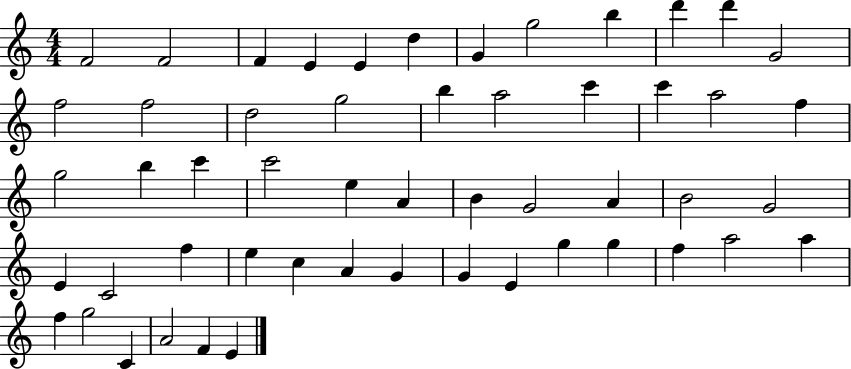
{
  \clef treble
  \numericTimeSignature
  \time 4/4
  \key c \major
  f'2 f'2 | f'4 e'4 e'4 d''4 | g'4 g''2 b''4 | d'''4 d'''4 g'2 | \break f''2 f''2 | d''2 g''2 | b''4 a''2 c'''4 | c'''4 a''2 f''4 | \break g''2 b''4 c'''4 | c'''2 e''4 a'4 | b'4 g'2 a'4 | b'2 g'2 | \break e'4 c'2 f''4 | e''4 c''4 a'4 g'4 | g'4 e'4 g''4 g''4 | f''4 a''2 a''4 | \break f''4 g''2 c'4 | a'2 f'4 e'4 | \bar "|."
}